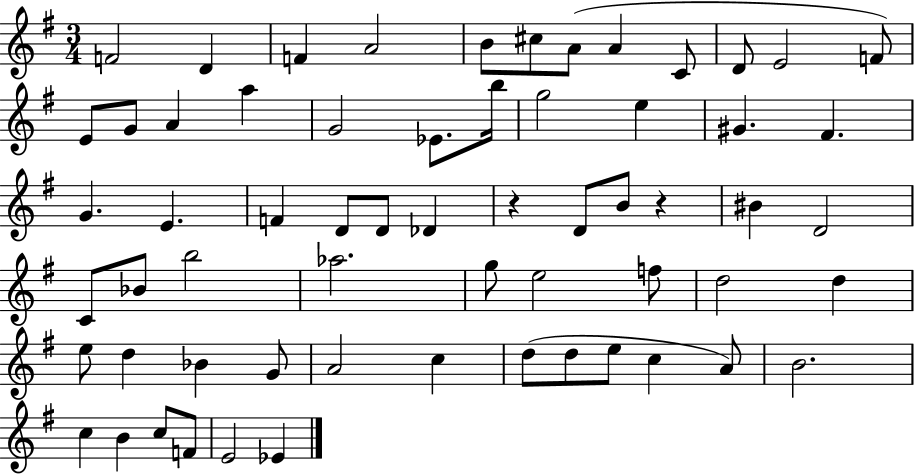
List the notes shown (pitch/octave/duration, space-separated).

F4/h D4/q F4/q A4/h B4/e C#5/e A4/e A4/q C4/e D4/e E4/h F4/e E4/e G4/e A4/q A5/q G4/h Eb4/e. B5/s G5/h E5/q G#4/q. F#4/q. G4/q. E4/q. F4/q D4/e D4/e Db4/q R/q D4/e B4/e R/q B#4/q D4/h C4/e Bb4/e B5/h Ab5/h. G5/e E5/h F5/e D5/h D5/q E5/e D5/q Bb4/q G4/e A4/h C5/q D5/e D5/e E5/e C5/q A4/e B4/h. C5/q B4/q C5/e F4/e E4/h Eb4/q